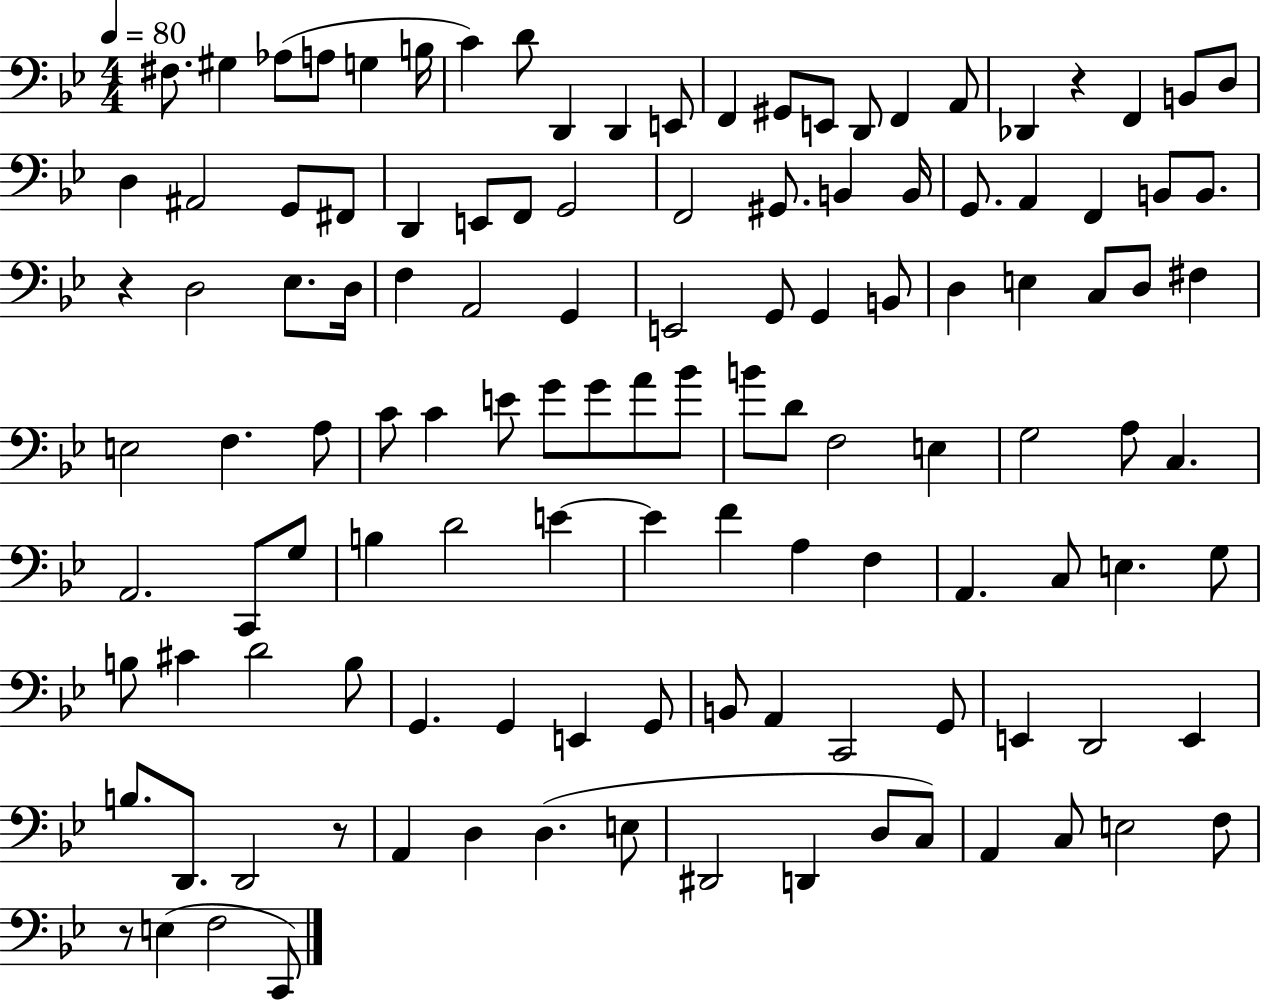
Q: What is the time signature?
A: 4/4